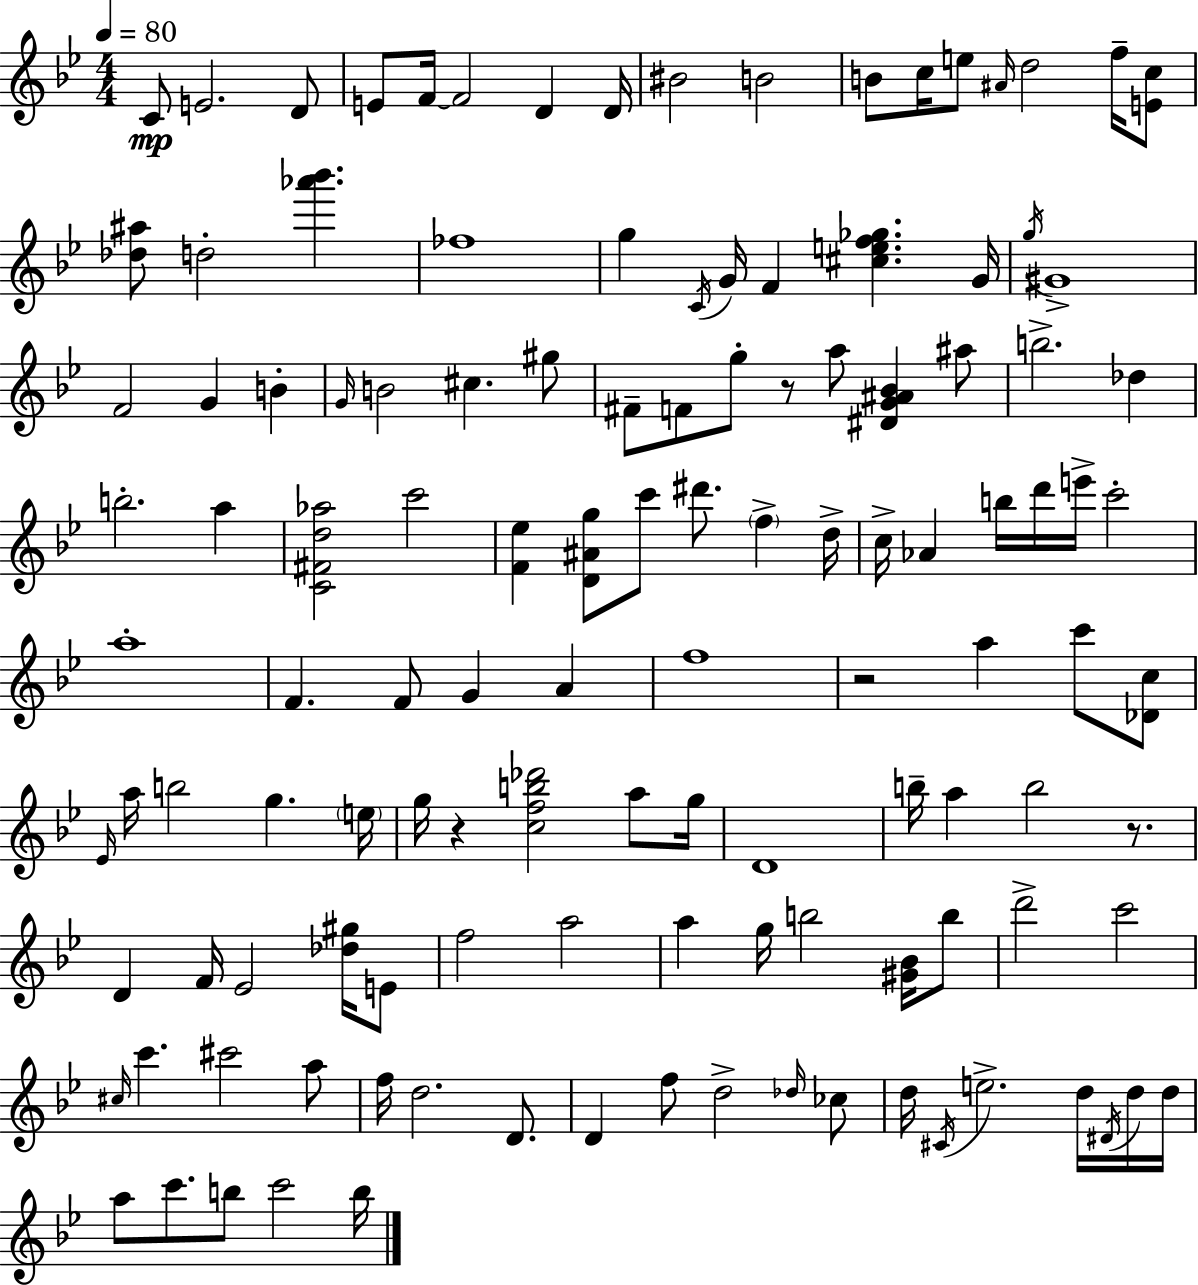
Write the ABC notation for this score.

X:1
T:
M:4/4
L:1/8
Q:1/4=80
K:Bb
!mp!C =E6 D | =E F/2- F4 D2 D/2 | ^B4 =B4 | =B c/2 =e {^A/2} d4 !tenuto!f/2 [=Ec] |
[_d^a] .=d4 [_a'b']3 | _f8 | g2 {/C/2} G/2 F2 [^c=ef_g]3 =G/2 | {/g/2} !accent!^G8 |
F4 G2 .=B2 | {G/2} =B4 ^c3 ^g | !tenuto!^F =F .g z a [^DG^AB]2 ^a | !accent!=b6 _d2 |
.=b6 a2 | [C^Fd_a]4 c'4 | [Fe]2 [D^Ag] c' ^d'3/2 !accent!f2 !accent!=d/2 | !accent!c/2 _A2 =b/2 d'/2 !accent!=e'/2 .c'4 |
.a8 | F3 F G2 A2 | f8 | z4 a2 c' [_Dc] |
{E/2} a/2 =b4 g3 =e/2 | g/2 z2 [cf=b_d']4 a g/2 | D8 | !tenuto!=b/2 a2 =b4 z3/2 |
D2 F/2 E4 [_d^g]/2 =E | f4 a4 | a2 g/2 =b4 [^G_B]/2 =b | !accent!d'4 c'4 |
{^c/2} =c'3 ^c'4 a | f/2 d6 D3/2 | D2 f !accent!d4 {_d/2} _c | d/2 {/^C/2} !accent!=e6 d/2 {/^D/2} =d/2 =d/2 |
a c'3/2 =b c'4 =b/2 |]